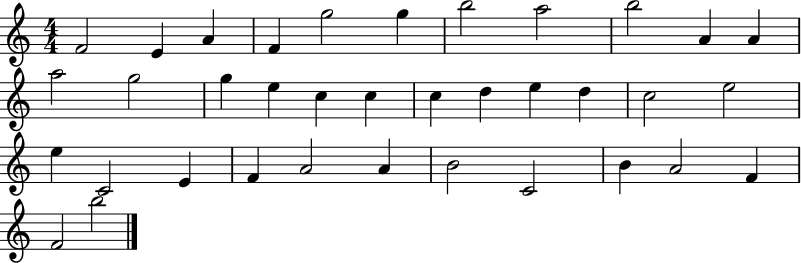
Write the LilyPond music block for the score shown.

{
  \clef treble
  \numericTimeSignature
  \time 4/4
  \key c \major
  f'2 e'4 a'4 | f'4 g''2 g''4 | b''2 a''2 | b''2 a'4 a'4 | \break a''2 g''2 | g''4 e''4 c''4 c''4 | c''4 d''4 e''4 d''4 | c''2 e''2 | \break e''4 c'2 e'4 | f'4 a'2 a'4 | b'2 c'2 | b'4 a'2 f'4 | \break f'2 b''2 | \bar "|."
}